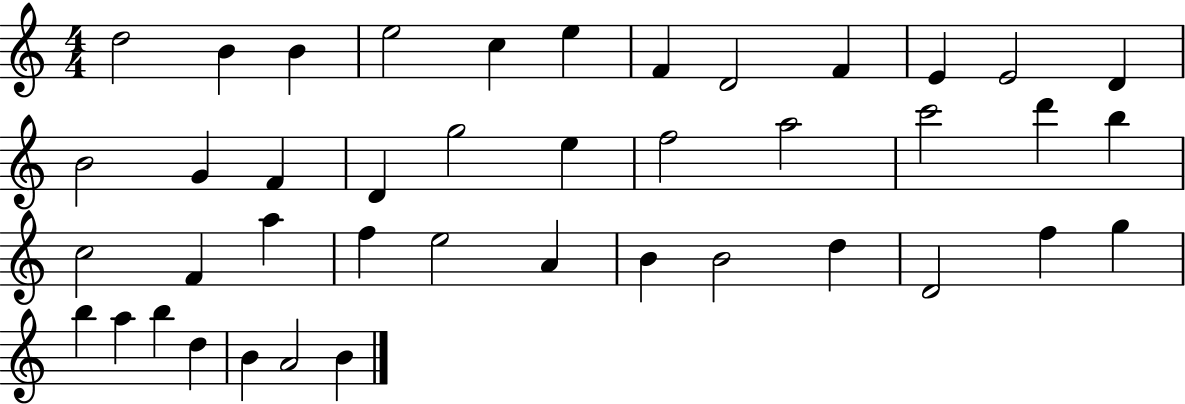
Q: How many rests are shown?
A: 0